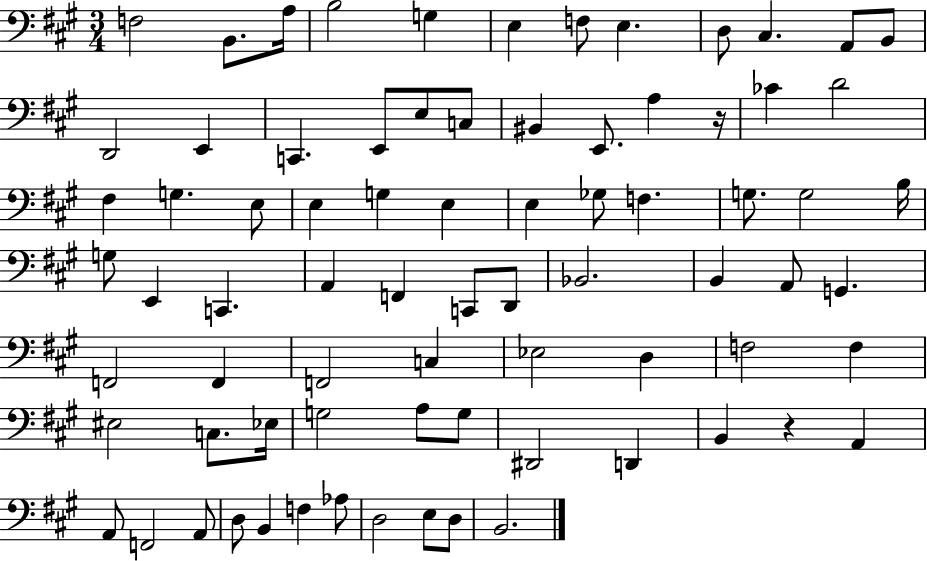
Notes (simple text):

F3/h B2/e. A3/s B3/h G3/q E3/q F3/e E3/q. D3/e C#3/q. A2/e B2/e D2/h E2/q C2/q. E2/e E3/e C3/e B#2/q E2/e. A3/q R/s Cb4/q D4/h F#3/q G3/q. E3/e E3/q G3/q E3/q E3/q Gb3/e F3/q. G3/e. G3/h B3/s G3/e E2/q C2/q. A2/q F2/q C2/e D2/e Bb2/h. B2/q A2/e G2/q. F2/h F2/q F2/h C3/q Eb3/h D3/q F3/h F3/q E#3/h C3/e. Eb3/s G3/h A3/e G3/e D#2/h D2/q B2/q R/q A2/q A2/e F2/h A2/e D3/e B2/q F3/q Ab3/e D3/h E3/e D3/e B2/h.